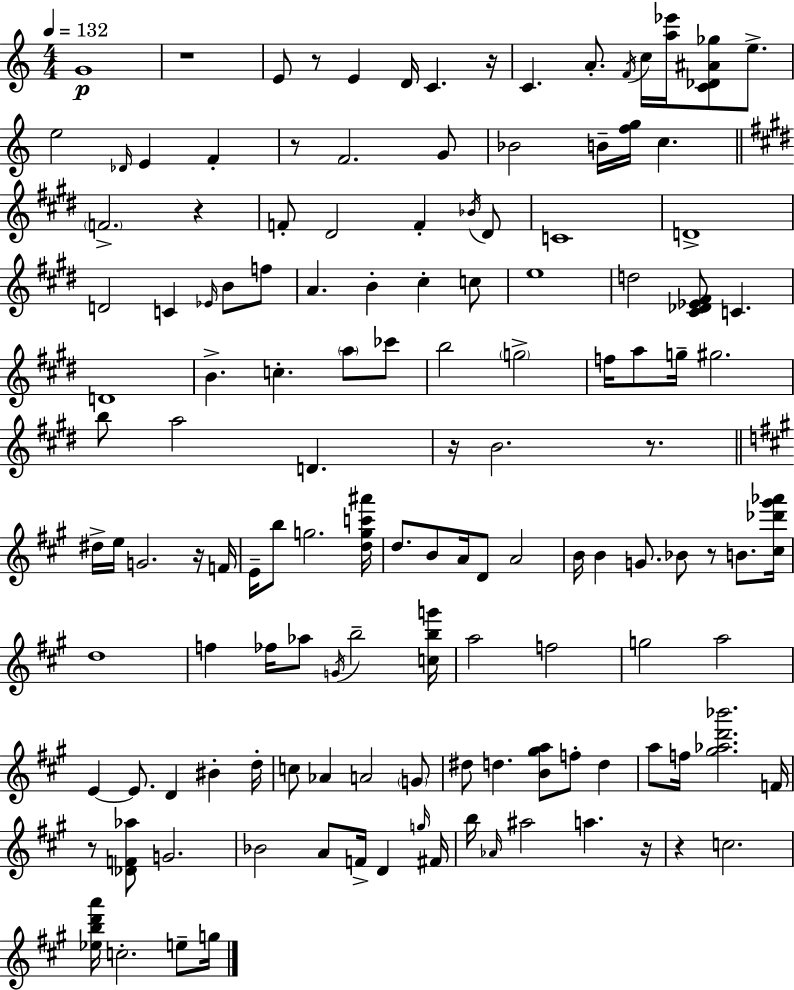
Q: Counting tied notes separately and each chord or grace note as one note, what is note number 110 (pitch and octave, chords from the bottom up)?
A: A4